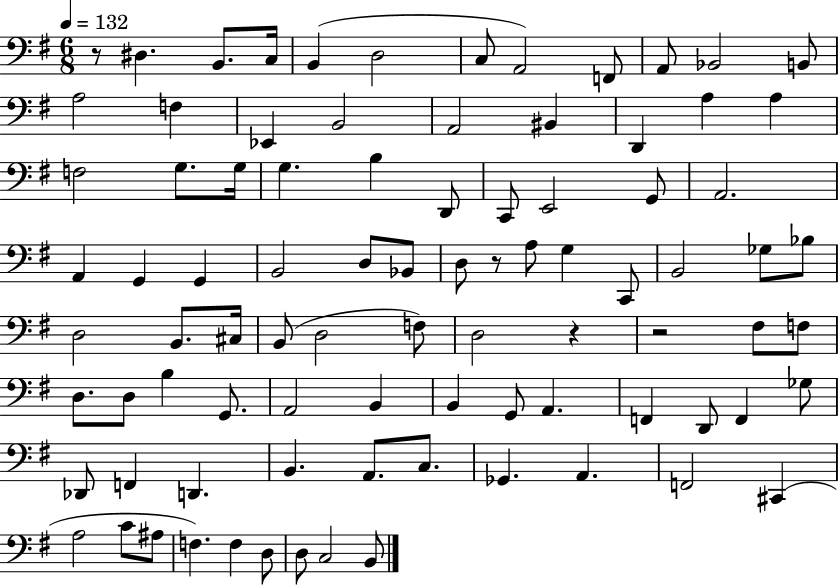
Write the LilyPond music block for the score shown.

{
  \clef bass
  \numericTimeSignature
  \time 6/8
  \key g \major
  \tempo 4 = 132
  r8 dis4. b,8. c16 | b,4( d2 | c8 a,2) f,8 | a,8 bes,2 b,8 | \break a2 f4 | ees,4 b,2 | a,2 bis,4 | d,4 a4 a4 | \break f2 g8. g16 | g4. b4 d,8 | c,8 e,2 g,8 | a,2. | \break a,4 g,4 g,4 | b,2 d8 bes,8 | d8 r8 a8 g4 c,8 | b,2 ges8 bes8 | \break d2 b,8. cis16 | b,8( d2 f8) | d2 r4 | r2 fis8 f8 | \break d8. d8 b4 g,8. | a,2 b,4 | b,4 g,8 a,4. | f,4 d,8 f,4 ges8 | \break des,8 f,4 d,4. | b,4. a,8. c8. | ges,4. a,4. | f,2 cis,4( | \break a2 c'8 ais8 | f4.) f4 d8 | d8 c2 b,8 | \bar "|."
}